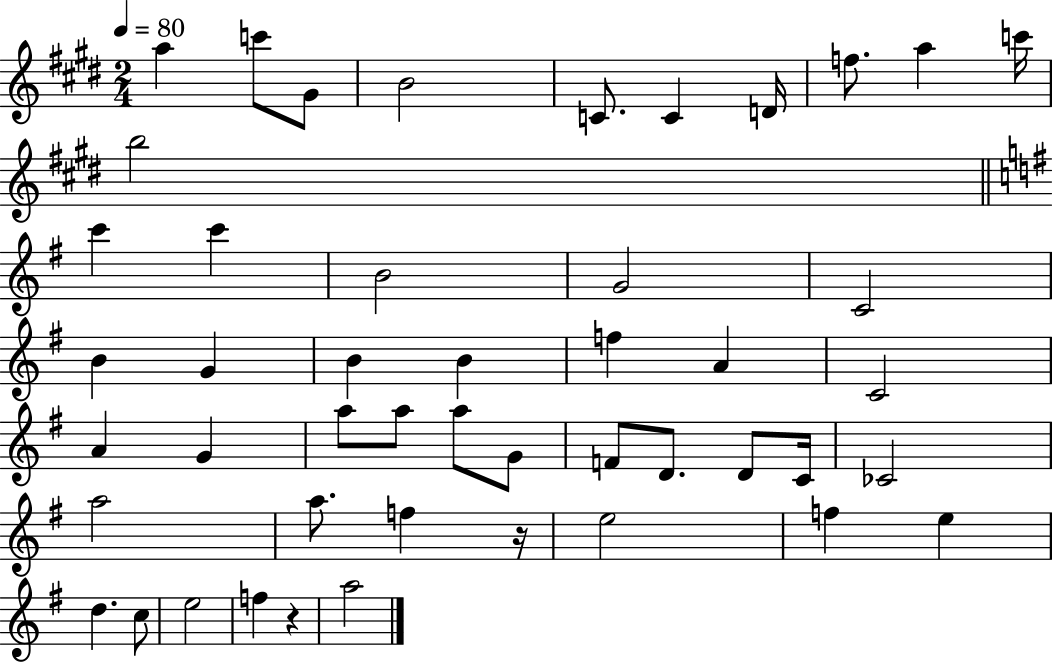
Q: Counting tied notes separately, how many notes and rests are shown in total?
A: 47